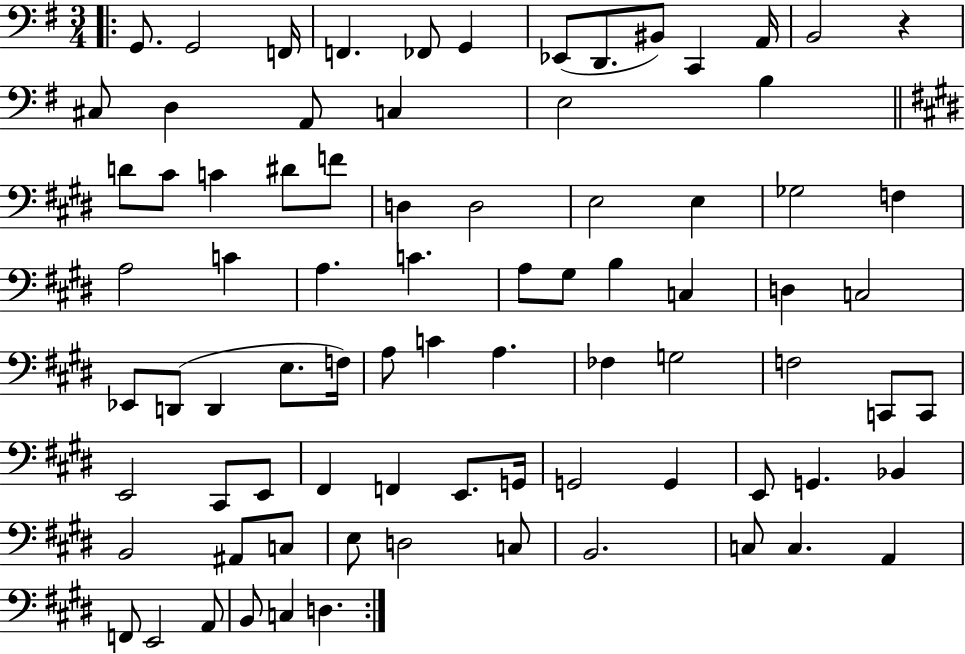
{
  \clef bass
  \numericTimeSignature
  \time 3/4
  \key g \major
  \repeat volta 2 { \bar ".|:" g,8. g,2 f,16 | f,4. fes,8 g,4 | ees,8( d,8. bis,8) c,4 a,16 | b,2 r4 | \break cis8 d4 a,8 c4 | e2 b4 | \bar "||" \break \key e \major d'8 cis'8 c'4 dis'8 f'8 | d4 d2 | e2 e4 | ges2 f4 | \break a2 c'4 | a4. c'4. | a8 gis8 b4 c4 | d4 c2 | \break ees,8 d,8( d,4 e8. f16) | a8 c'4 a4. | fes4 g2 | f2 c,8 c,8 | \break e,2 cis,8 e,8 | fis,4 f,4 e,8. g,16 | g,2 g,4 | e,8 g,4. bes,4 | \break b,2 ais,8 c8 | e8 d2 c8 | b,2. | c8 c4. a,4 | \break f,8 e,2 a,8 | b,8 c4 d4. | }
}